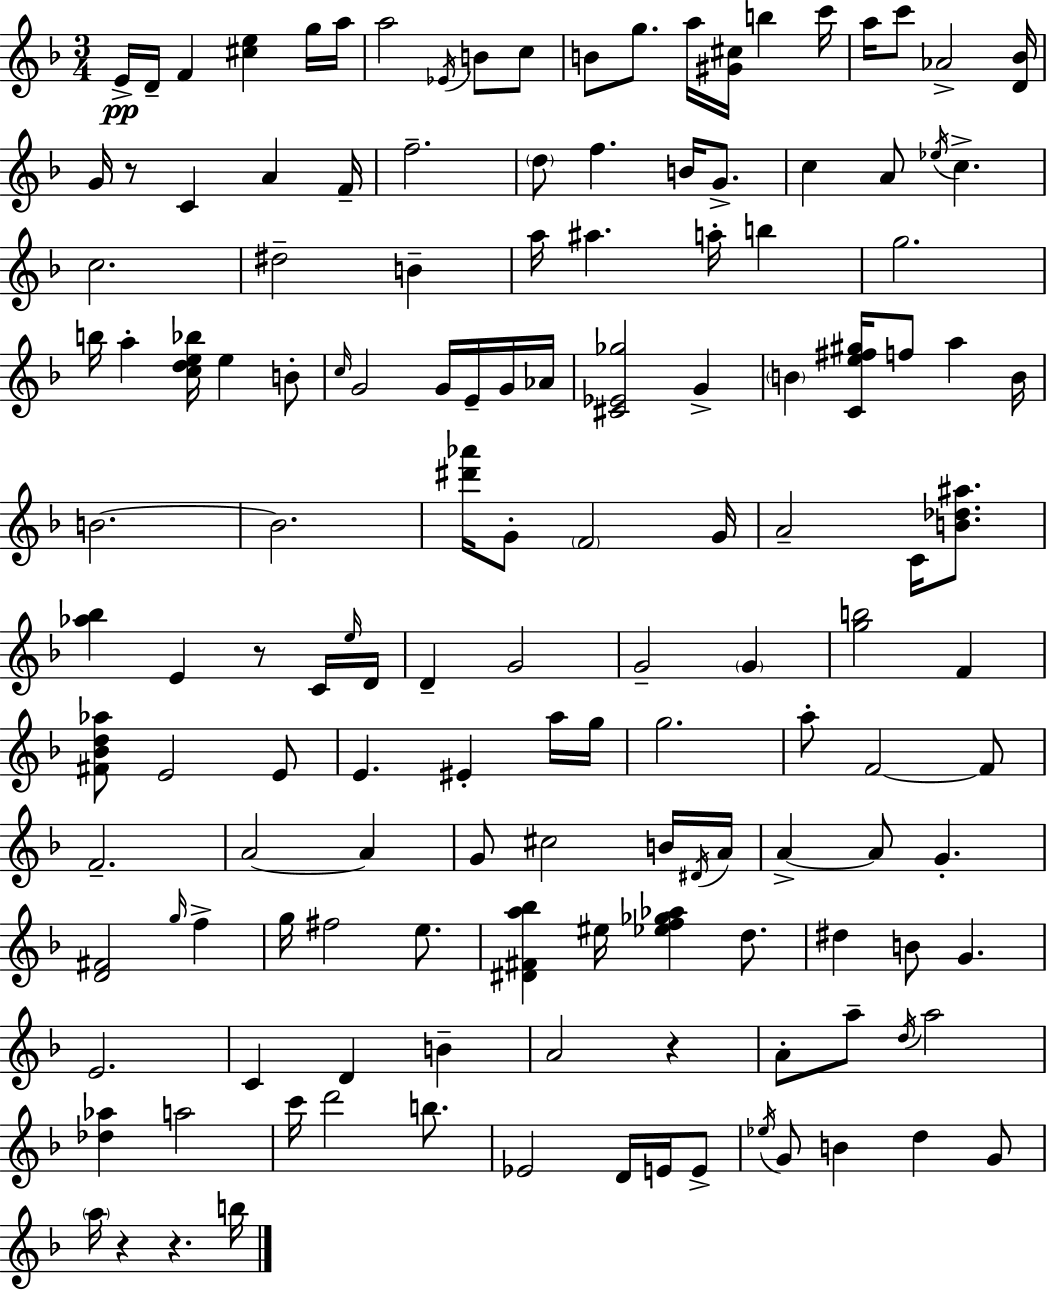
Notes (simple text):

E4/s D4/s F4/q [C#5,E5]/q G5/s A5/s A5/h {Eb4/s} B4/e C5/e B4/e G5/e. A5/s [G#4,C#5]/s B5/q C6/s A5/s C6/e Ab4/h [D4,Bb4]/s G4/s R/e C4/q A4/q F4/s F5/h. D5/e F5/q. B4/s G4/e. C5/q A4/e {Eb5/s} C5/q. C5/h. D#5/h B4/q A5/s A#5/q. A5/s B5/q G5/h. B5/s A5/q [C5,D5,E5,Bb5]/s E5/q B4/e {C5/s} G4/h G4/s E4/s G4/s Ab4/s [C#4,Eb4,Gb5]/h G4/q B4/q [C4,E5,F#5,G#5]/s F5/e A5/q B4/s B4/h. B4/h. [D#6,Ab6]/s G4/e F4/h G4/s A4/h C4/s [B4,Db5,A#5]/e. [Ab5,Bb5]/q E4/q R/e C4/s {E5/s} D4/s D4/q G4/h G4/h G4/q [G5,B5]/h F4/q [F#4,Bb4,D5,Ab5]/e E4/h E4/e E4/q. E#4/q A5/s G5/s G5/h. A5/e F4/h F4/e F4/h. A4/h A4/q G4/e C#5/h B4/s {D#4/s} A4/s A4/q A4/e G4/q. [D4,F#4]/h {G5/s} F5/q G5/s F#5/h E5/e. [D#4,F#4,A5,Bb5]/q E#5/s [Eb5,F5,Gb5,Ab5]/q D5/e. D#5/q B4/e G4/q. E4/h. C4/q D4/q B4/q A4/h R/q A4/e A5/e {D5/s} A5/h [Db5,Ab5]/q A5/h C6/s D6/h B5/e. Eb4/h D4/s E4/s E4/e {Eb5/s} G4/e B4/q D5/q G4/e A5/s R/q R/q. B5/s